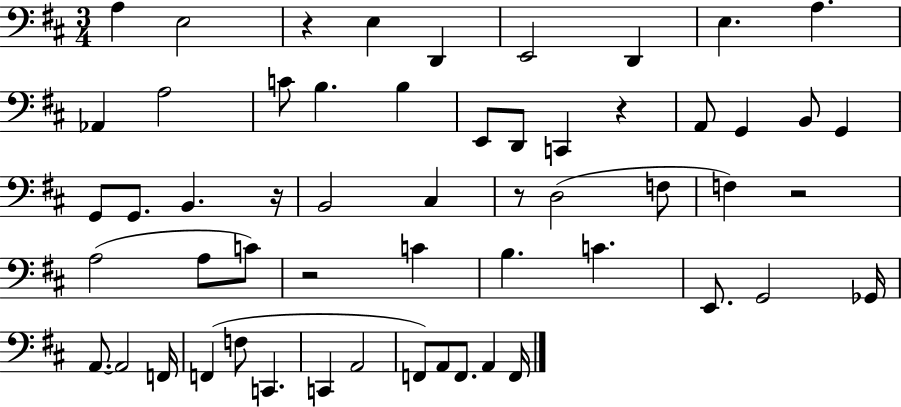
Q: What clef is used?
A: bass